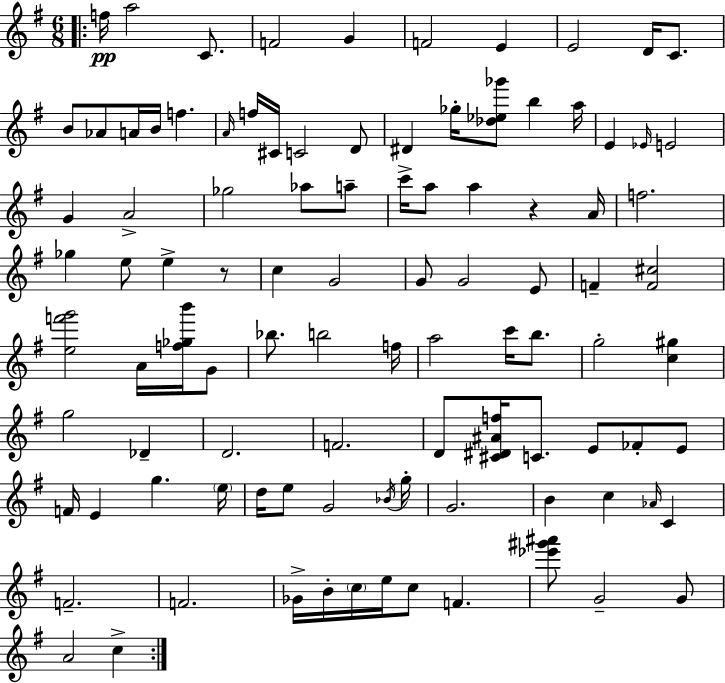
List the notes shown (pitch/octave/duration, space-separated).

F5/s A5/h C4/e. F4/h G4/q F4/h E4/q E4/h D4/s C4/e. B4/e Ab4/e A4/s B4/s F5/q. {A4/s} F5/s C#4/s C4/h D4/e D#4/q Gb5/s [Db5,Eb5,Gb6]/e B5/q A5/s E4/q {Eb4/s} E4/h G4/q A4/h Gb5/h Ab5/e A5/e C6/s A5/e A5/q R/q A4/s F5/h. Gb5/q E5/e E5/q R/e C5/q G4/h G4/e G4/h E4/e F4/q [F4,C#5]/h [E5,F6,G6]/h A4/s [F5,Gb5,B6]/s G4/e Bb5/e. B5/h F5/s A5/h C6/s B5/e. G5/h [C5,G#5]/q G5/h Db4/q D4/h. F4/h. D4/e [C#4,D#4,A#4,F5]/s C4/e. E4/e Fb4/e E4/e F4/s E4/q G5/q. E5/s D5/s E5/e G4/h {Bb4/s} G5/s G4/h. B4/q C5/q {Ab4/s} C4/q F4/h. F4/h. Gb4/s B4/s C5/s E5/s C5/e F4/q. [Eb6,G#6,A#6]/e G4/h G4/e A4/h C5/q